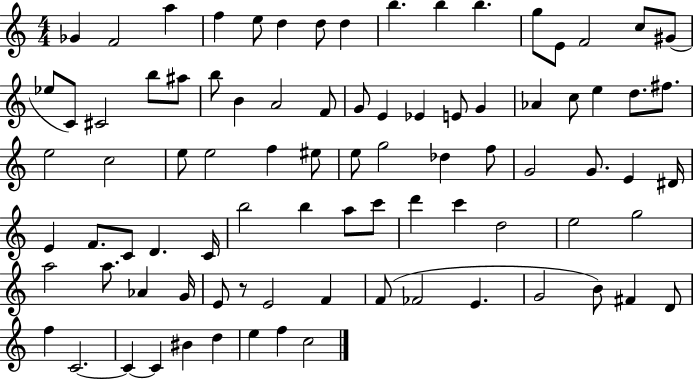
Gb4/q F4/h A5/q F5/q E5/e D5/q D5/e D5/q B5/q. B5/q B5/q. G5/e E4/e F4/h C5/e G#4/e Eb5/e C4/e C#4/h B5/e A#5/e B5/e B4/q A4/h F4/e G4/e E4/q Eb4/q E4/e G4/q Ab4/q C5/e E5/q D5/e. F#5/e. E5/h C5/h E5/e E5/h F5/q E#5/e E5/e G5/h Db5/q F5/e G4/h G4/e. E4/q D#4/s E4/q F4/e. C4/e D4/q. C4/s B5/h B5/q A5/e C6/e D6/q C6/q D5/h E5/h G5/h A5/h A5/e. Ab4/q G4/s E4/e R/e E4/h F4/q F4/e Fb4/h E4/q. G4/h B4/e F#4/q D4/e F5/q C4/h. C4/q C4/q B#4/q D5/q E5/q F5/q C5/h